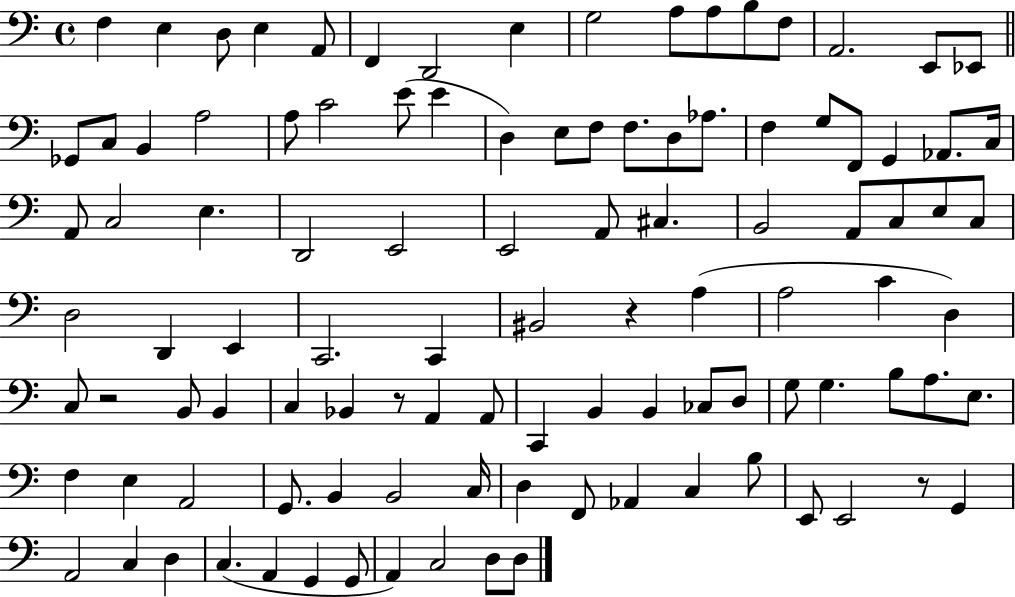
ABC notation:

X:1
T:
M:C
L:1/8
K:C clef=bass
F,2 E,2 D, E,2 A,, | F,,2 D,,4 E,2 | G,4 A, A, B, F, | A,,6 E,, _E,, ||
K:C clef=bass
_G,, C, B,,2 A,4 | A, C4 (E E2 | D,2) E, F, F,3/2 D, _A,3/2 | F,2 G, F,, G,,2 _A,,3/2 C,/2 |
A,, C,4 E,3 | D,,4 E,,4 | E,,4 A,, ^C,3 | B,,4 A,, C, E, C, |
D,4 D,,2 E,,2 | C,,6 C,,2 | ^B,,4 z2 (A,2 | A,4 C2 D,2) |
C, z4 B,, B,,2 | C,2 _B,,2 z A,,2 A,, | C,,2 B,,2 B,,2 _C, D, | G, G,3 B, A,3/2 E,3/2 |
F,2 E,2 A,,4 | G,,3/2 B,,2 B,,4 C,/2 | D,2 F,, _A,,2 C,2 B, | E,, E,,4 z G,,2 |
A,,4 C,2 D,2 | (C,3 A,,2 G,,2 G,, | A,,2) C,4 D, D, |]